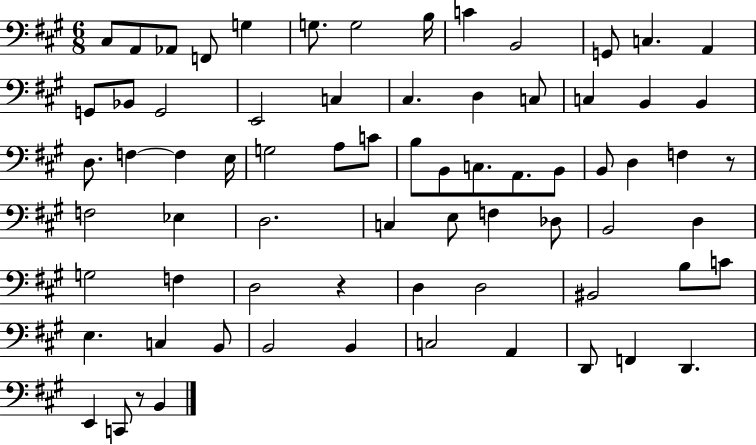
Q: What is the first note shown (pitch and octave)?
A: C#3